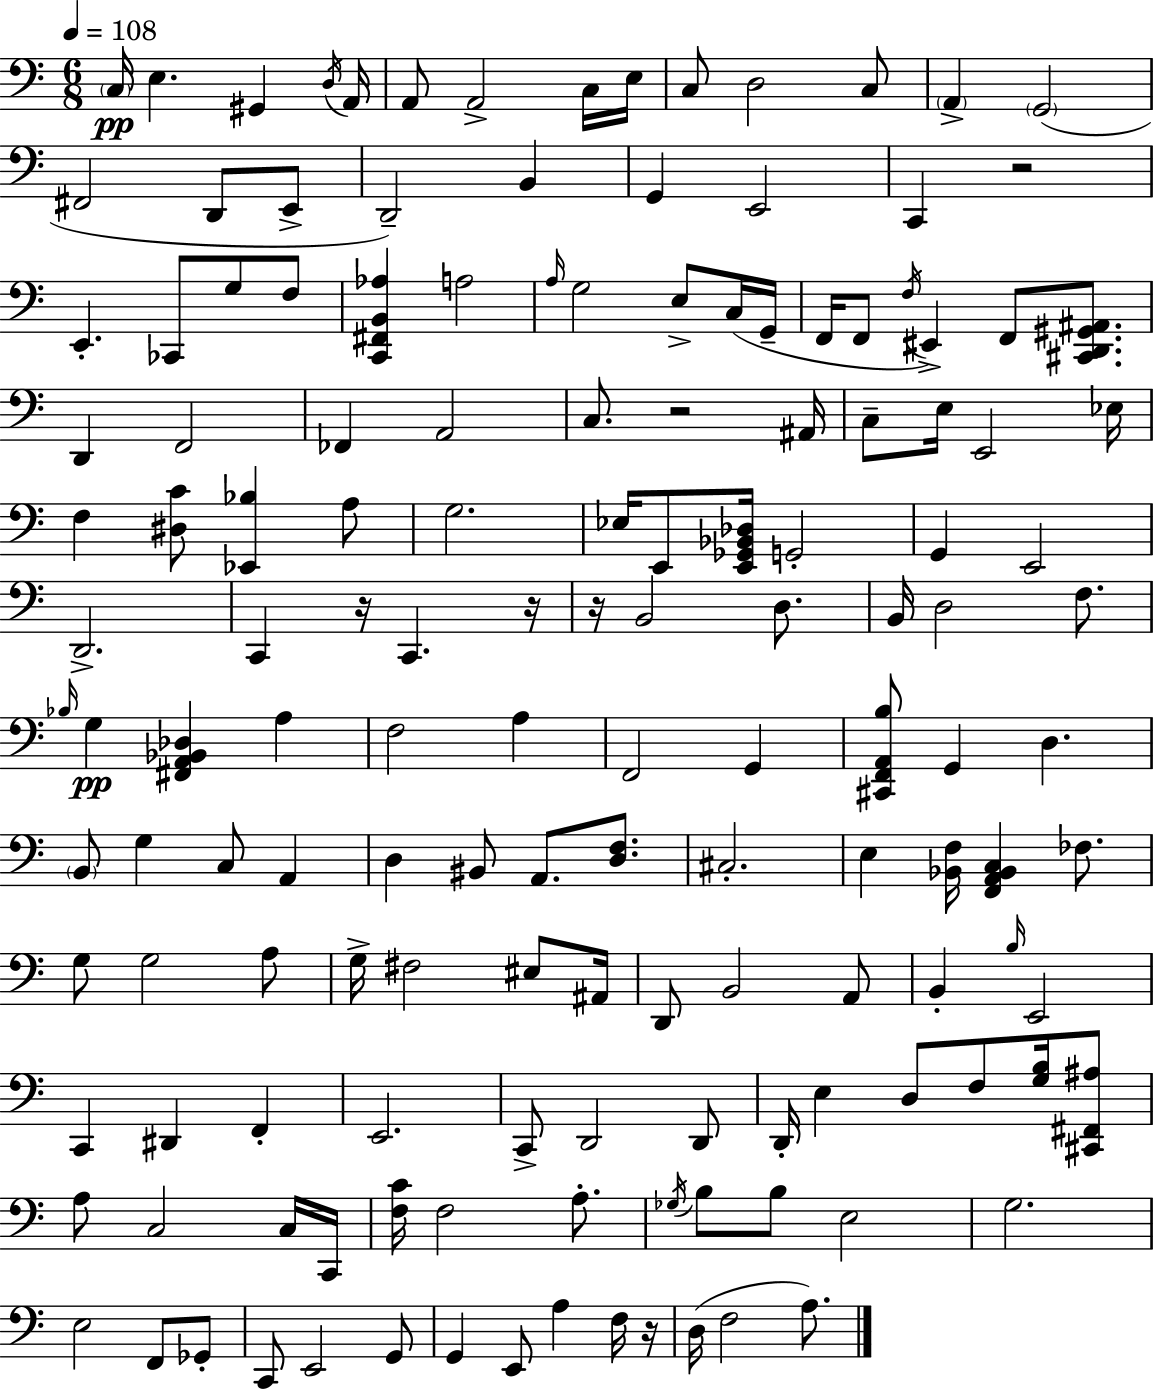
C3/s E3/q. G#2/q {D3/s} A2/s A2/e A2/h C3/s E3/s C3/e D3/h C3/e A2/q G2/h F#2/h D2/e E2/e D2/h B2/q G2/q E2/h C2/q R/h E2/q. Cb2/e G3/e F3/e [C2,F#2,B2,Ab3]/q A3/h {A3/s} G3/h E3/e C3/s G2/s F2/s F2/e {F3/s} E#2/q F2/e [C#2,D2,G#2,A#2]/e. D2/q F2/h Fb2/q A2/h C3/e. R/h A#2/s C3/e E3/s E2/h Eb3/s F3/q [D#3,C4]/e [Eb2,Bb3]/q A3/e G3/h. Eb3/s E2/e [E2,Gb2,Bb2,Db3]/s G2/h G2/q E2/h D2/h. C2/q R/s C2/q. R/s R/s B2/h D3/e. B2/s D3/h F3/e. {Bb3/s} G3/q [F#2,A2,Bb2,Db3]/q A3/q F3/h A3/q F2/h G2/q [C#2,F2,A2,B3]/e G2/q D3/q. B2/e G3/q C3/e A2/q D3/q B#2/e A2/e. [D3,F3]/e. C#3/h. E3/q [Bb2,F3]/s [F2,A2,Bb2,C3]/q Fb3/e. G3/e G3/h A3/e G3/s F#3/h E#3/e A#2/s D2/e B2/h A2/e B2/q {B3/s} E2/h C2/q D#2/q F2/q E2/h. C2/e D2/h D2/e D2/s E3/q D3/e F3/e [G3,B3]/s [C#2,F#2,A#3]/e A3/e C3/h C3/s C2/s [F3,C4]/s F3/h A3/e. {Gb3/s} B3/e B3/e E3/h G3/h. E3/h F2/e Gb2/e C2/e E2/h G2/e G2/q E2/e A3/q F3/s R/s D3/s F3/h A3/e.